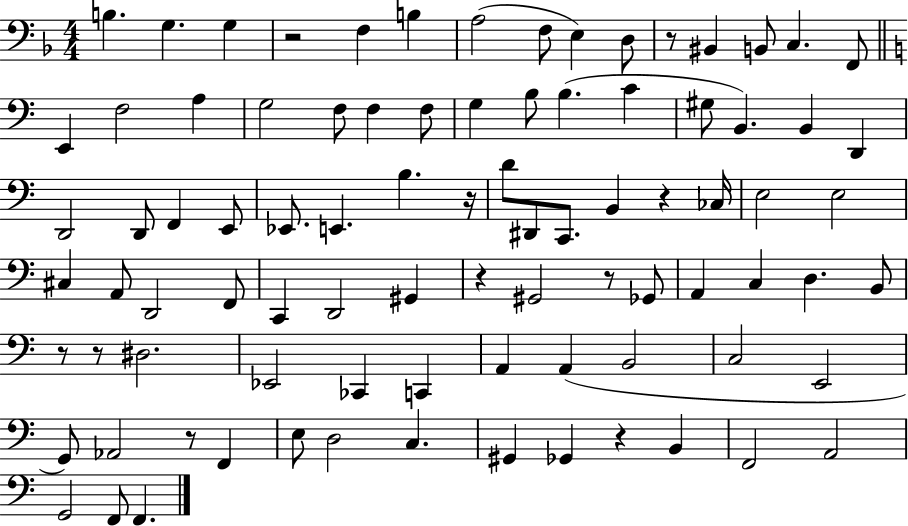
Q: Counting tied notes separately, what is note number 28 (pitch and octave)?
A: D2